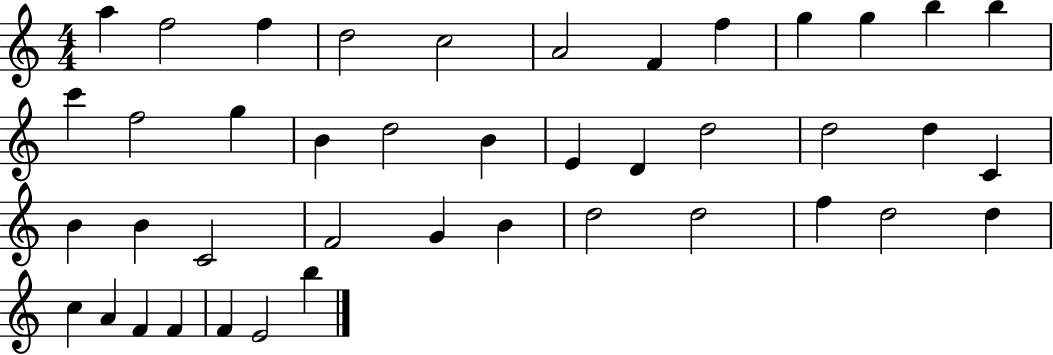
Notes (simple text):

A5/q F5/h F5/q D5/h C5/h A4/h F4/q F5/q G5/q G5/q B5/q B5/q C6/q F5/h G5/q B4/q D5/h B4/q E4/q D4/q D5/h D5/h D5/q C4/q B4/q B4/q C4/h F4/h G4/q B4/q D5/h D5/h F5/q D5/h D5/q C5/q A4/q F4/q F4/q F4/q E4/h B5/q